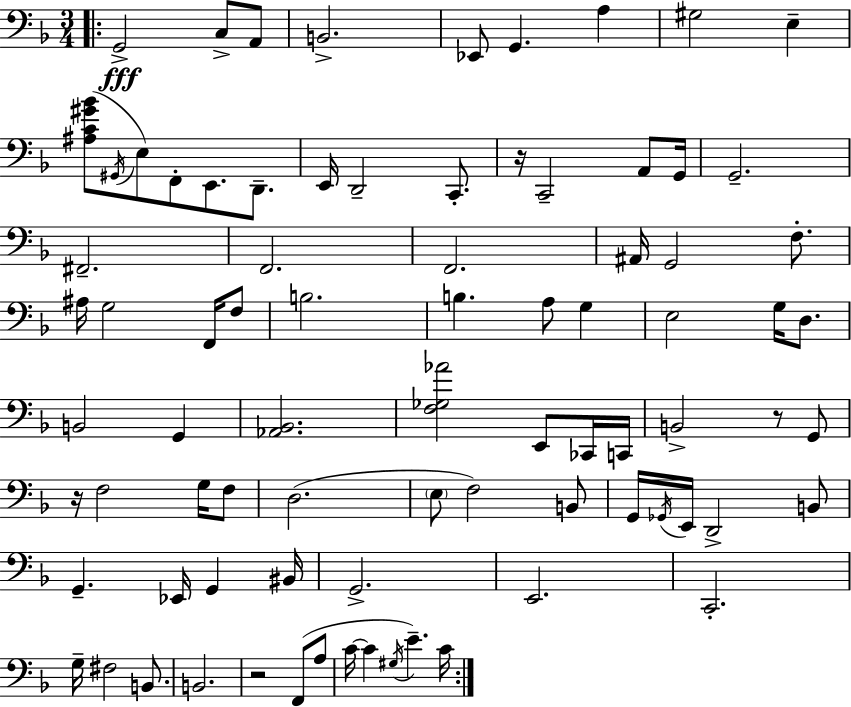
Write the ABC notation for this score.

X:1
T:
M:3/4
L:1/8
K:F clef=bass
|: !fff!!accent!G,,4 !accent!C, A,, | !accent!=B,,6 | _E,, G,,3 A,2 | ^G,4 !tenuto!E,2 |
([^A,C^GB] {/^G,,/2} E,) .F,, E,,3/2 !tenuto!D,,3/2 | E,,/2 !tenuto!D,,4 .C,,3/2 | z/2 !tenuto!C,,4 A,, G,,/2 | !tenuto!G,,6 |
!tenuto!^F,,6 | F,,6 | F,,6 | ^A,,/2 G,,4 .F,3/2 |
^A,/2 G,4 F,,/2 F, | =B,6 | =B,3 A, G,2 | E,4 G,/2 D,3/2 |
=B,,4 G,,2 | [_A,,B,,]6 | [F,_G,_A]4 E,, _C,,/2 =C,,/2 | !accent!=B,,4 z G,, |
z/2 F,4 G,/2 F, | (D,6 | E, F,4) =B,, | G,,/2 {/_G,,/2} E,,/2 !accent!D,,4 =B,, |
!tenuto!G,,3 _E,,/2 G,,2 ^B,,/2 | !accent!G,,6 | E,,6 | .C,,6 |
!tenuto!G,/2 ^F,4 =B,,3/2 | =B,,6 | z4 (F,, A, | C/2- C2 {/^G,/2} !tenuto!E3) C/2 :|